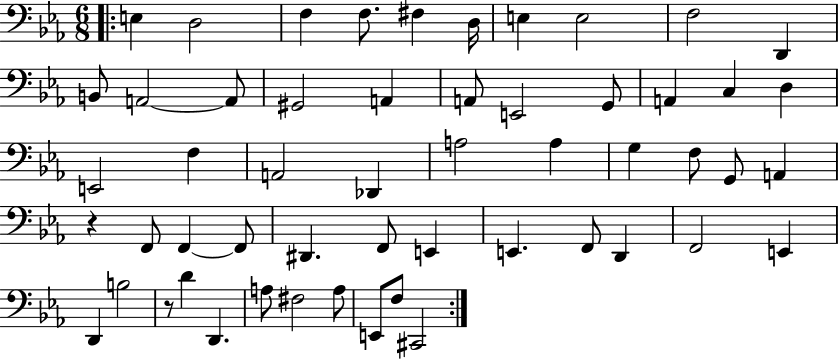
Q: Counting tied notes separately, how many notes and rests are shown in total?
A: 54